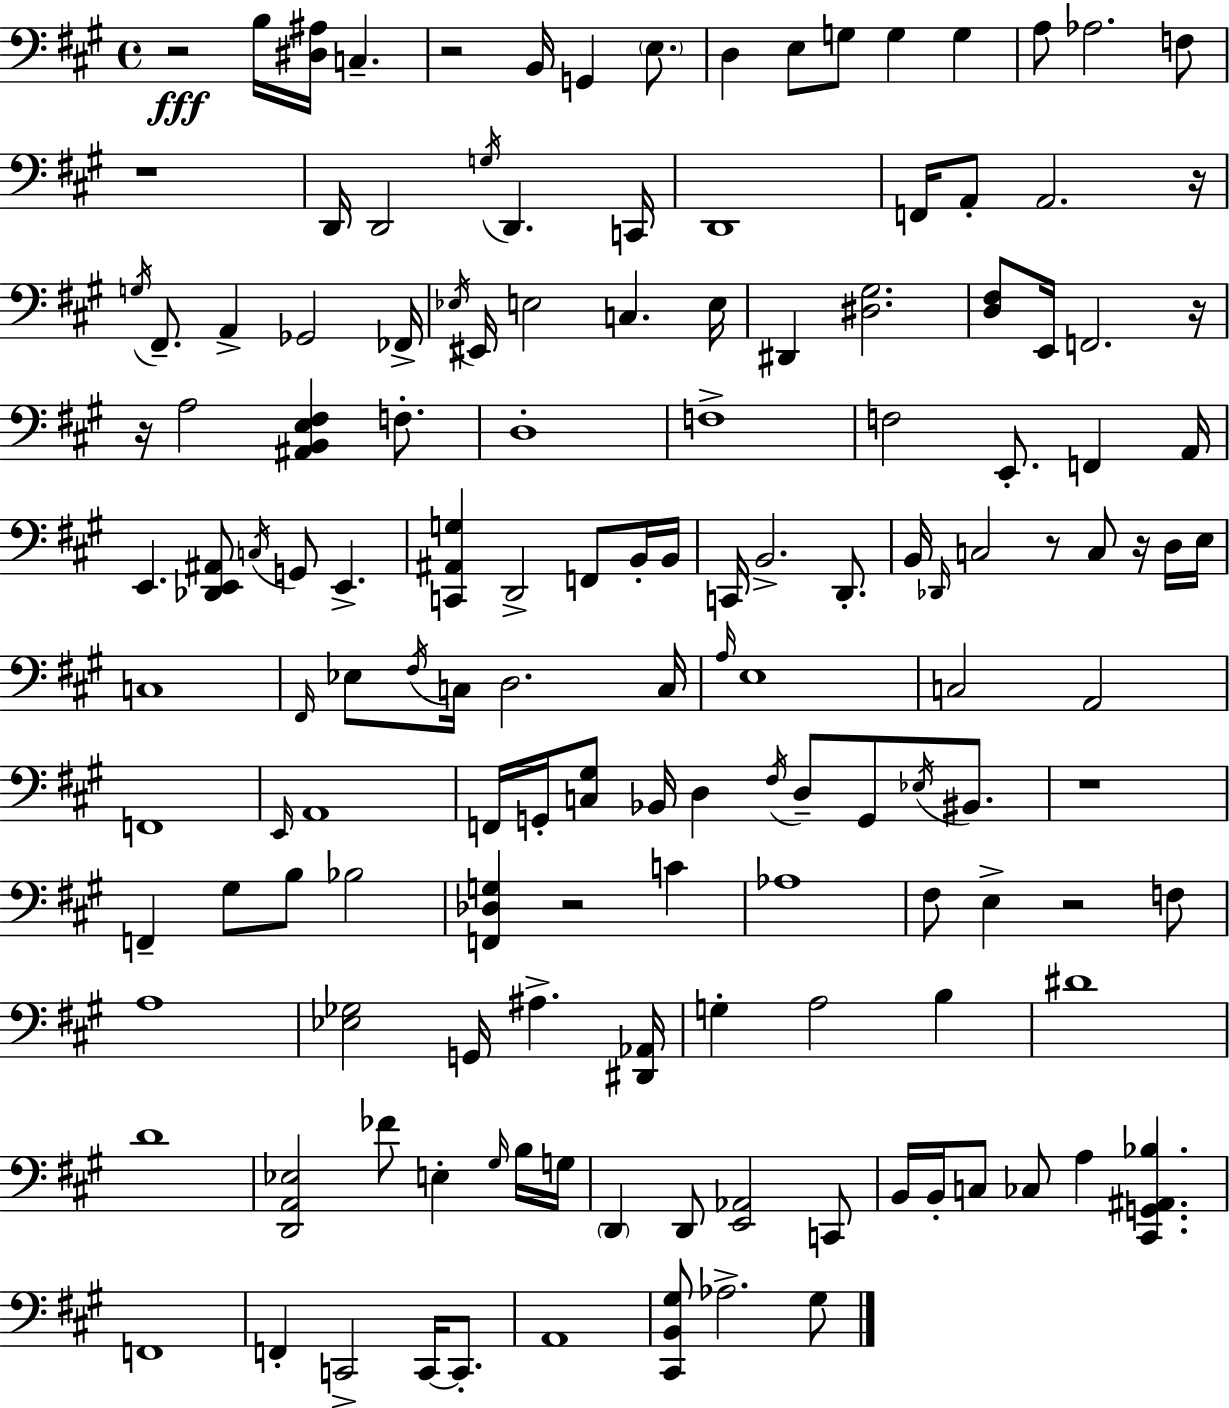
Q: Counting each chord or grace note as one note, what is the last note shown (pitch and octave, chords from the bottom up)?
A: G#3